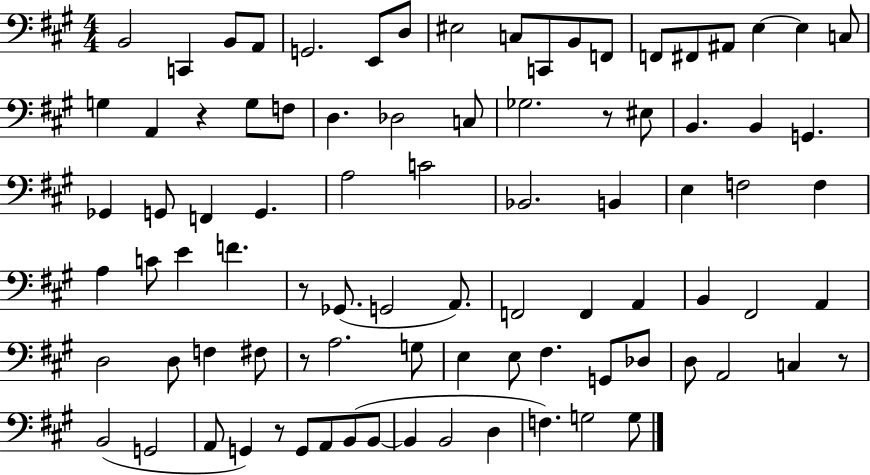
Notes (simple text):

B2/h C2/q B2/e A2/e G2/h. E2/e D3/e E#3/h C3/e C2/e B2/e F2/e F2/e F#2/e A#2/e E3/q E3/q C3/e G3/q A2/q R/q G3/e F3/e D3/q. Db3/h C3/e Gb3/h. R/e E#3/e B2/q. B2/q G2/q. Gb2/q G2/e F2/q G2/q. A3/h C4/h Bb2/h. B2/q E3/q F3/h F3/q A3/q C4/e E4/q F4/q. R/e Gb2/e. G2/h A2/e. F2/h F2/q A2/q B2/q F#2/h A2/q D3/h D3/e F3/q F#3/e R/e A3/h. G3/e E3/q E3/e F#3/q. G2/e Db3/e D3/e A2/h C3/q R/e B2/h G2/h A2/e G2/q R/e G2/e A2/e B2/e B2/e B2/q B2/h D3/q F3/q. G3/h G3/e